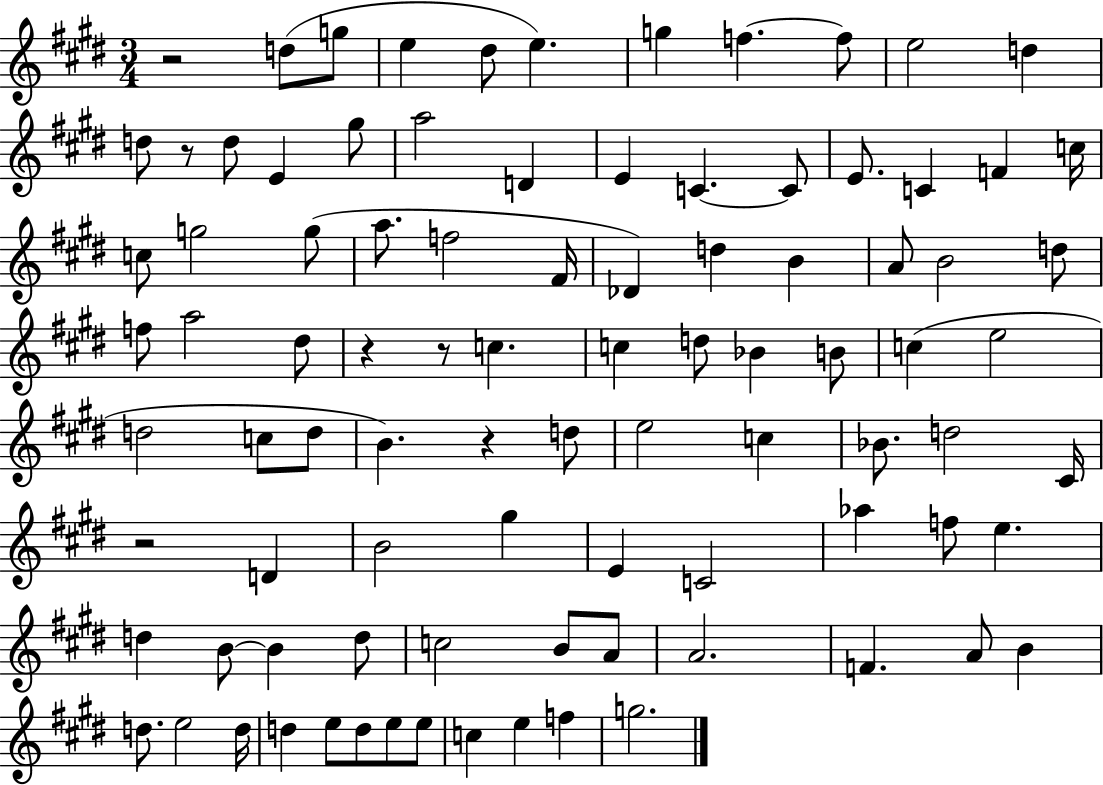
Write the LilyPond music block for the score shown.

{
  \clef treble
  \numericTimeSignature
  \time 3/4
  \key e \major
  r2 d''8( g''8 | e''4 dis''8 e''4.) | g''4 f''4.~ f''8 | e''2 d''4 | \break d''8 r8 d''8 e'4 gis''8 | a''2 d'4 | e'4 c'4.~ c'8 | e'8. c'4 f'4 c''16 | \break c''8 g''2 g''8( | a''8. f''2 fis'16 | des'4) d''4 b'4 | a'8 b'2 d''8 | \break f''8 a''2 dis''8 | r4 r8 c''4. | c''4 d''8 bes'4 b'8 | c''4( e''2 | \break d''2 c''8 d''8 | b'4.) r4 d''8 | e''2 c''4 | bes'8. d''2 cis'16 | \break r2 d'4 | b'2 gis''4 | e'4 c'2 | aes''4 f''8 e''4. | \break d''4 b'8~ b'4 d''8 | c''2 b'8 a'8 | a'2. | f'4. a'8 b'4 | \break d''8. e''2 d''16 | d''4 e''8 d''8 e''8 e''8 | c''4 e''4 f''4 | g''2. | \break \bar "|."
}